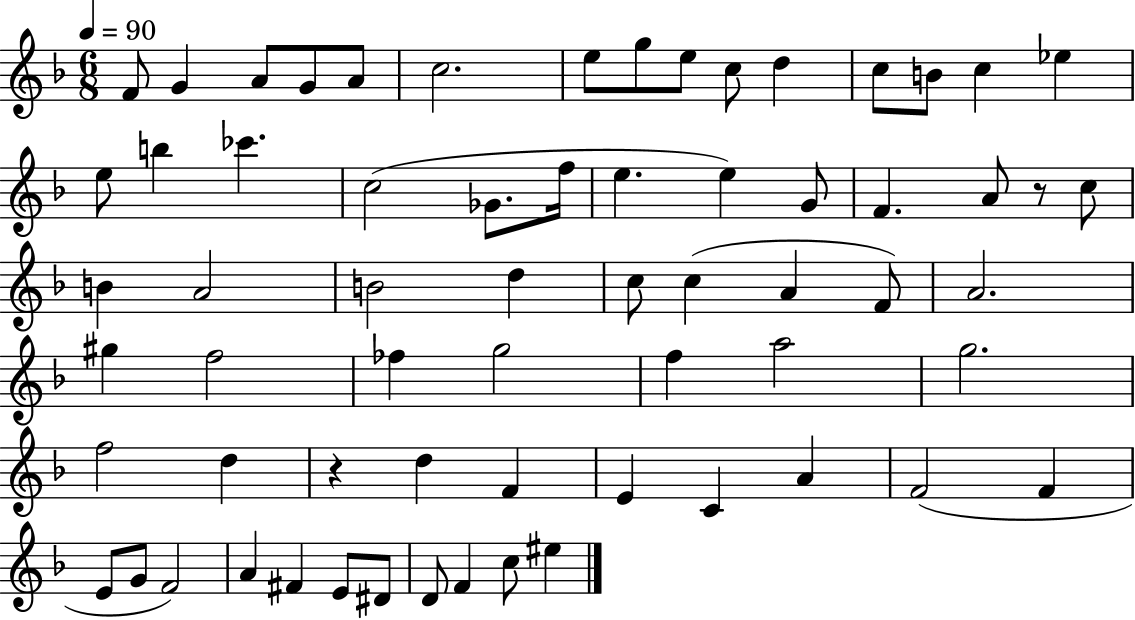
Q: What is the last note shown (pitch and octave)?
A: E#5